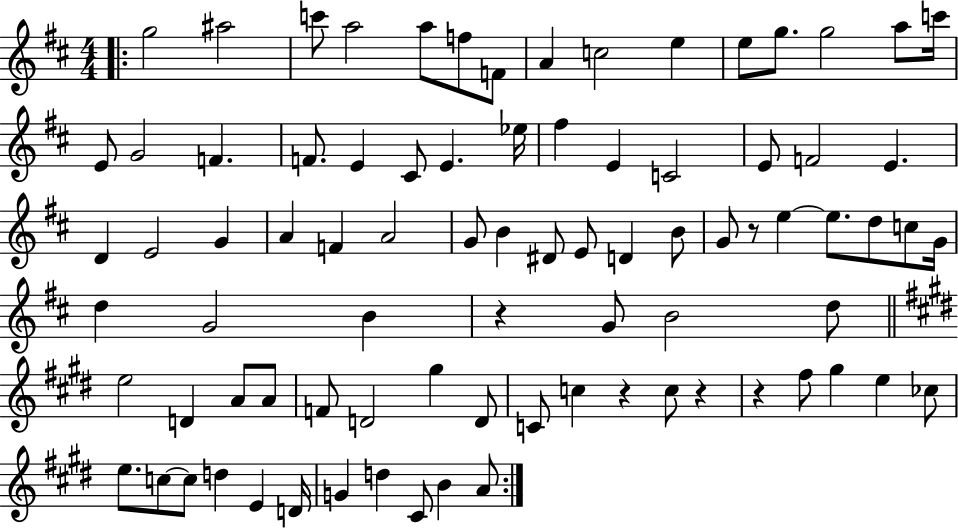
G5/h A#5/h C6/e A5/h A5/e F5/e F4/e A4/q C5/h E5/q E5/e G5/e. G5/h A5/e C6/s E4/e G4/h F4/q. F4/e. E4/q C#4/e E4/q. Eb5/s F#5/q E4/q C4/h E4/e F4/h E4/q. D4/q E4/h G4/q A4/q F4/q A4/h G4/e B4/q D#4/e E4/e D4/q B4/e G4/e R/e E5/q E5/e. D5/e C5/e G4/s D5/q G4/h B4/q R/q G4/e B4/h D5/e E5/h D4/q A4/e A4/e F4/e D4/h G#5/q D4/e C4/e C5/q R/q C5/e R/q R/q F#5/e G#5/q E5/q Cb5/e E5/e. C5/e C5/e D5/q E4/q D4/s G4/q D5/q C#4/e B4/q A4/e